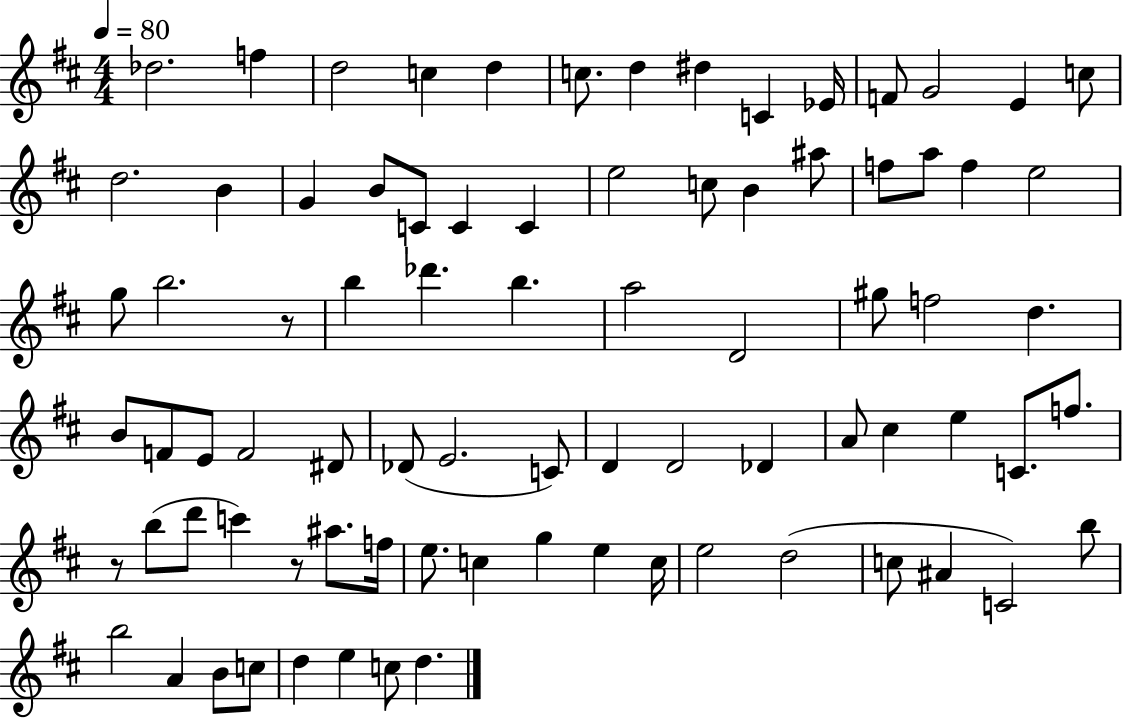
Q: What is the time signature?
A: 4/4